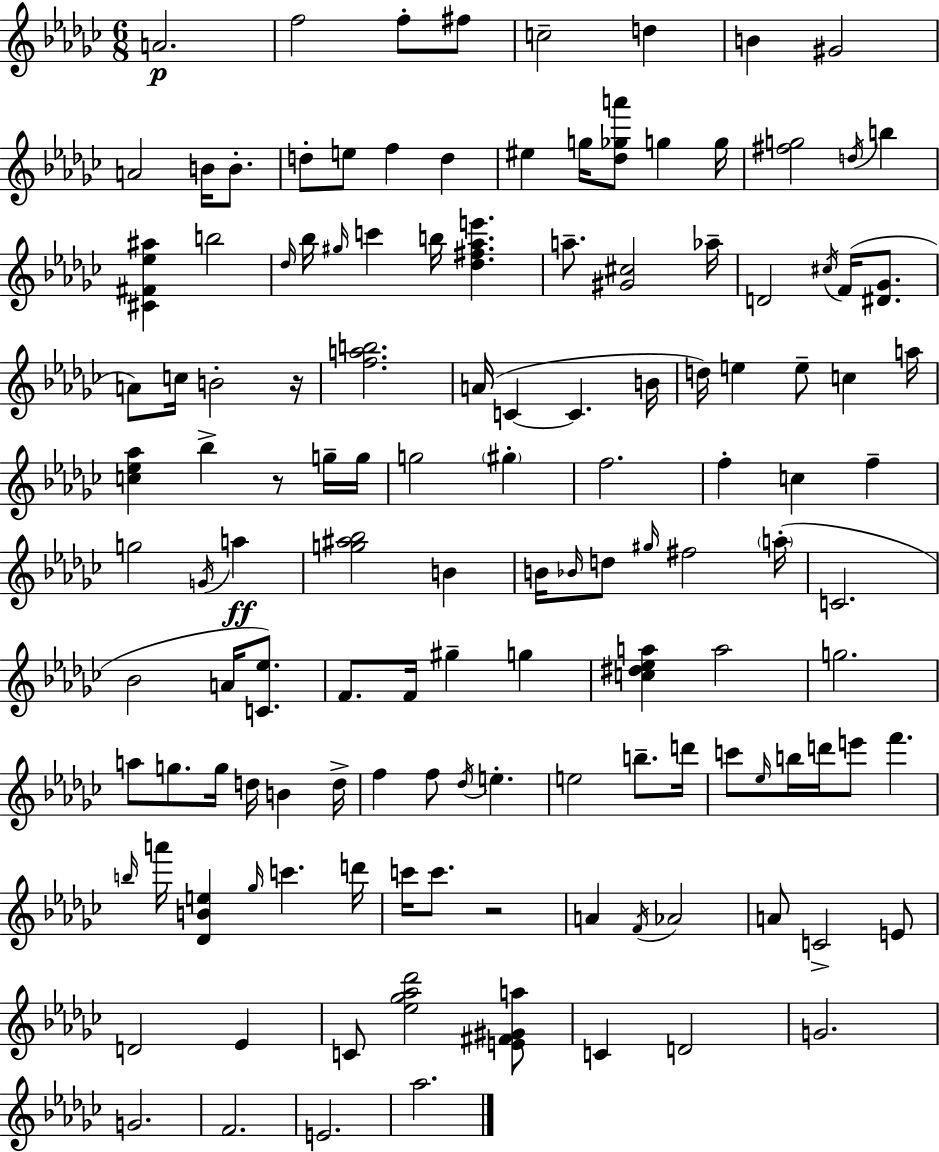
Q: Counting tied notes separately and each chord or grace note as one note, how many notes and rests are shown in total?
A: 131